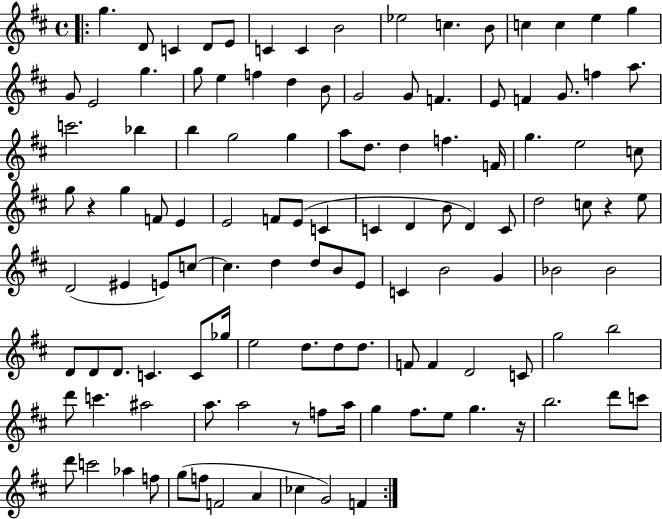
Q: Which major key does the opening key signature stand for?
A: D major